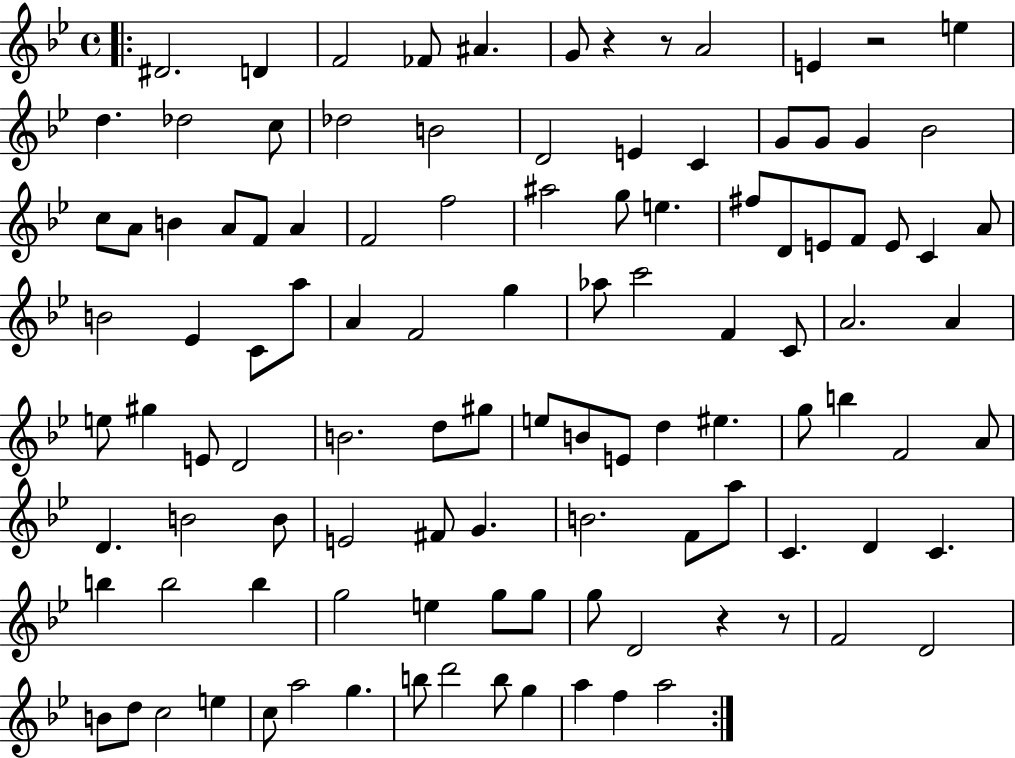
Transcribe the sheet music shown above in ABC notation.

X:1
T:
M:C
L:1/8
K:Bb
|: ^D6 =D2 | F4 _F ^A3 | G z2 z A4 | =E2 z4 =e2 |
d3 _d4 c | _d4 =B4 | D4 =E2 C2 | G G G2 B4 |
c A =B2 A F A2 | F4 f4 | ^a4 g =e3 | ^f D =E =F =E C2 A |
=B4 E2 C a | A2 F4 g2 | _a c'4 F2 C | A6 A2 |
=e ^g2 =E D4 | =B6 d ^g | =e =B =E d2 ^e3 | g =b2 F4 A |
D3 =B4 =B | =E4 ^F G3 | =B6 F a | C3 D2 C3 |
=b2 =b4 =b2 | g4 =e2 g g | g D4 z2 z | F4 D4 |
=B d c4 =e2 | c a4 g3 | =b d'4 =b g2 | a2 f2 a4 :|